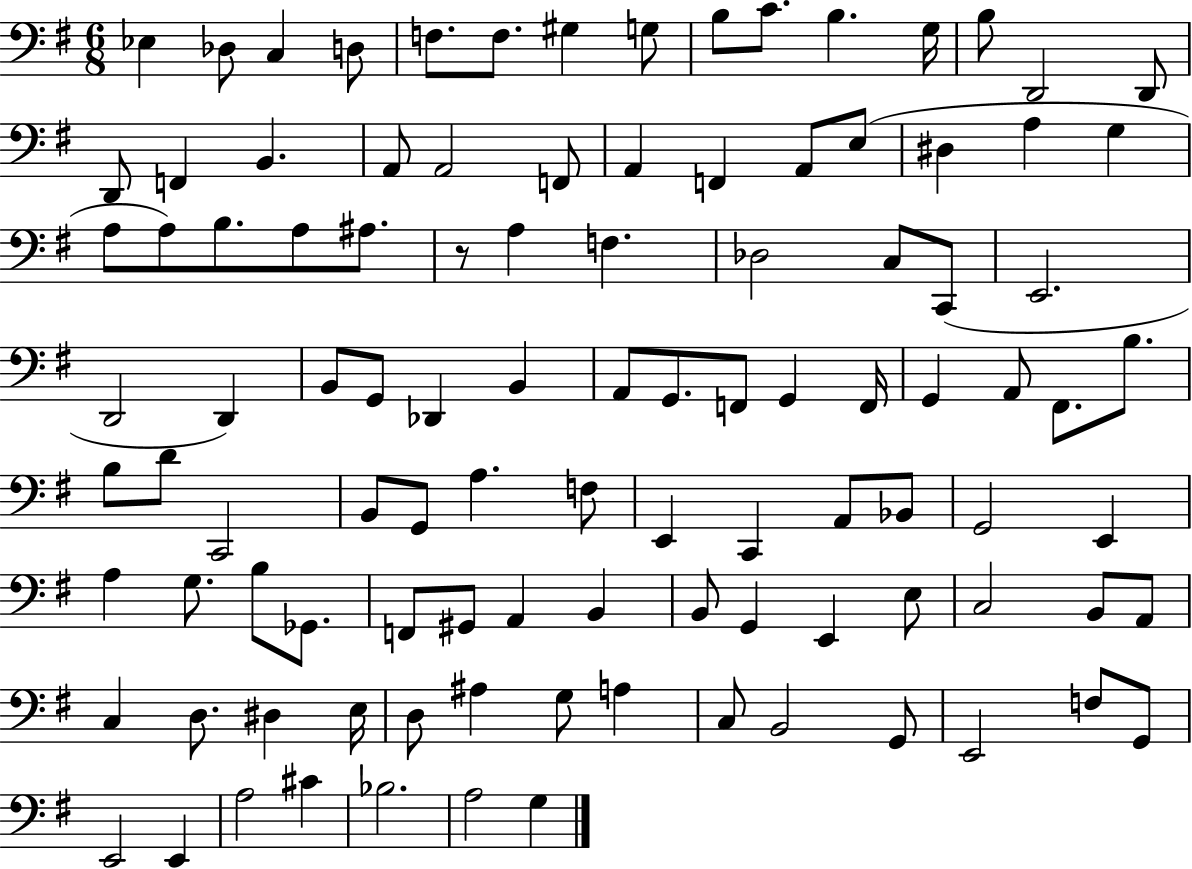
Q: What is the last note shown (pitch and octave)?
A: G3